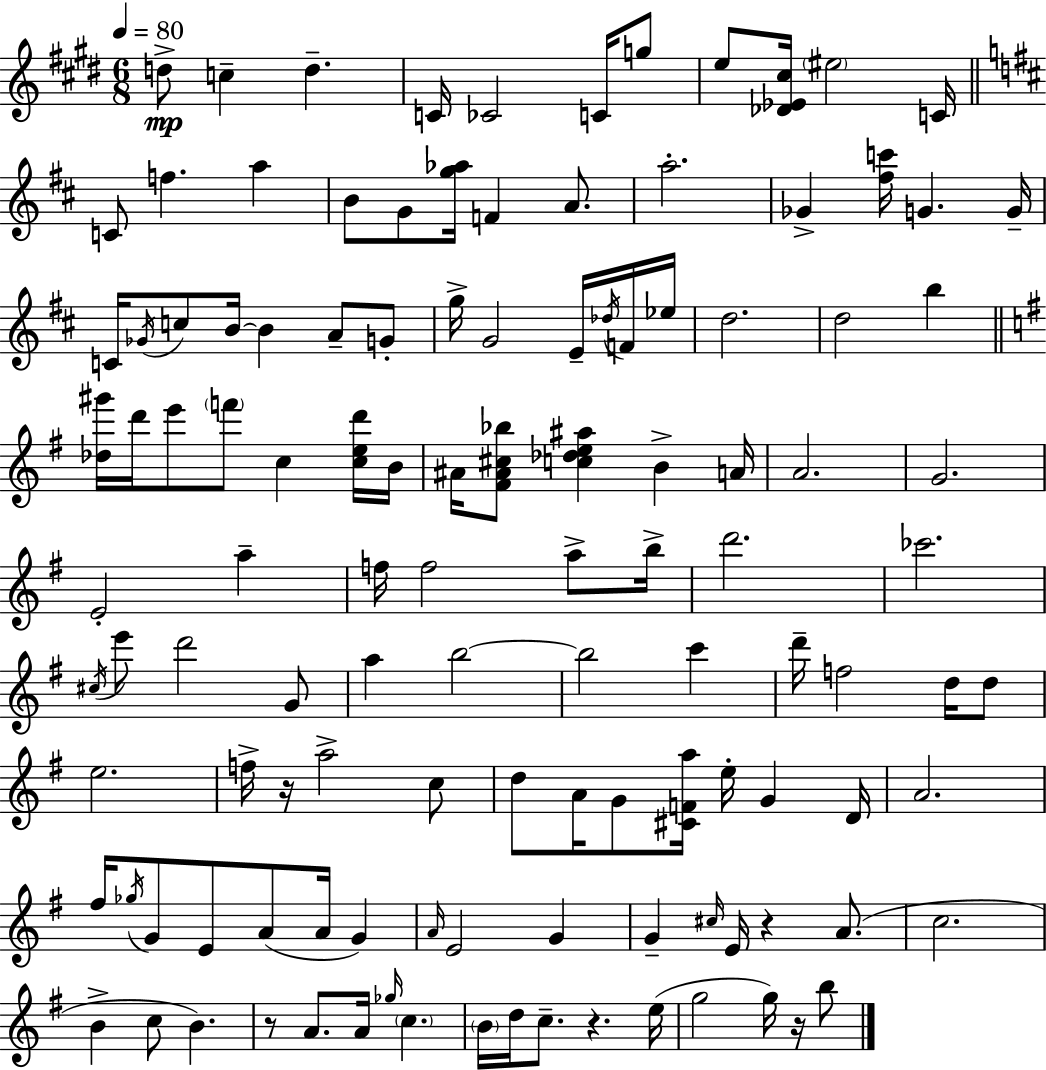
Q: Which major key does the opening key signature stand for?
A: E major